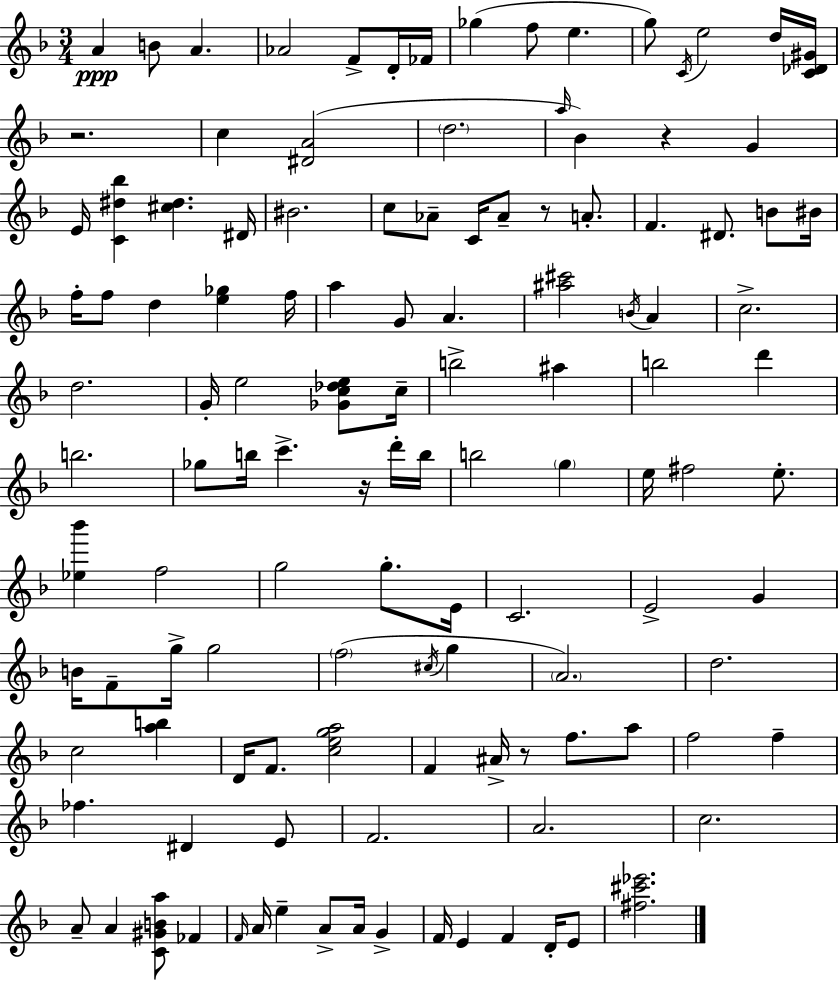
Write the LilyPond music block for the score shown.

{
  \clef treble
  \numericTimeSignature
  \time 3/4
  \key f \major
  a'4\ppp b'8 a'4. | aes'2 f'8-> d'16-. fes'16 | ges''4( f''8 e''4. | g''8) \acciaccatura { c'16 } e''2 d''16 <c' des' gis'>16 | \break r2. | c''4 <dis' a'>2( | \parenthesize d''2. | \grace { a''16 } bes'4) r4 g'4 | \break e'16 <c' dis'' bes''>4 <cis'' dis''>4. dis'16 | bis'2. | c''8 aes'8-- c'16 aes'8-- r8 a'8.-. | f'4. dis'8. b'8 bis'16 | \break f''16-. f''8 d''4 <e'' ges''>4 f''16 | a''4 g'8 a'4. | <ais'' cis'''>2 \acciaccatura { b'16 } a'4 | c''2.-> | \break d''2. | g'16-. e''2 <ges' c'' des'' e''>8 c''16-- | b''2-> ais''4 | b''2 d'''4 | \break b''2. | ges''8 b''16 c'''4.-> r16 d'''16-. b''16 | b''2 \parenthesize g''4 | e''16 fis''2 e''8.-. | \break <ees'' bes'''>4 f''2 | g''2 g''8.-. e'16 | c'2. | e'2-> g'4 | \break b'16 f'8-- g''16-> g''2 | \parenthesize f''2( \acciaccatura { cis''16 } g''4 | \parenthesize a'2.) | d''2. | \break c''2 <a'' b''>4 | d'16 f'8. <c'' e'' g'' a''>2 | f'4 ais'16-> r8 f''8. a''8 | f''2 f''4-- | \break fes''4. dis'4 e'8 | f'2. | a'2. | c''2. | \break a'8-- a'4 <c' gis' b' a''>8 fes'4 | \grace { f'16 } a'16 e''4-- a'8-> a'16 g'4-> | f'16 e'4 f'4 d'16-. e'8 | <fis'' cis''' ees'''>2. | \break \bar "|."
}